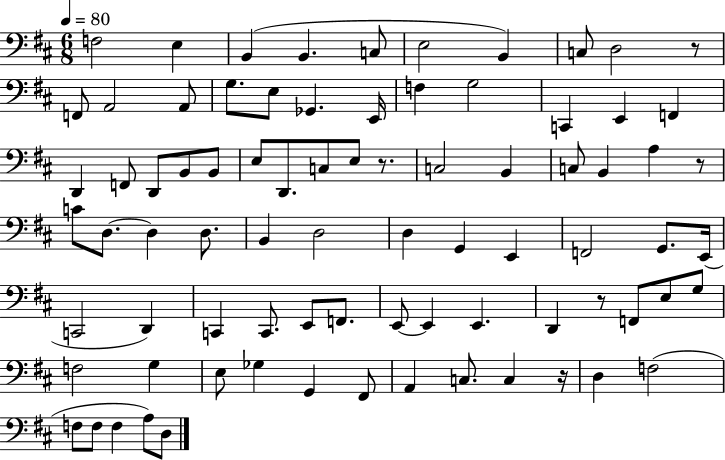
{
  \clef bass
  \numericTimeSignature
  \time 6/8
  \key d \major
  \tempo 4 = 80
  f2 e4 | b,4( b,4. c8 | e2 b,4) | c8 d2 r8 | \break f,8 a,2 a,8 | g8. e8 ges,4. e,16 | f4 g2 | c,4 e,4 f,4 | \break d,4 f,8 d,8 b,8 b,8 | e8 d,8. c8 e8 r8. | c2 b,4 | c8 b,4 a4 r8 | \break c'8 d8.~ d4 d8. | b,4 d2 | d4 g,4 e,4 | f,2 g,8. e,16( | \break c,2 d,4) | c,4 c,8. e,8 f,8. | e,8~ e,4 e,4. | d,4 r8 f,8 e8 g8 | \break f2 g4 | e8 ges4 g,4 fis,8 | a,4 c8. c4 r16 | d4 f2( | \break f8 f8 f4 a8) d8 | \bar "|."
}